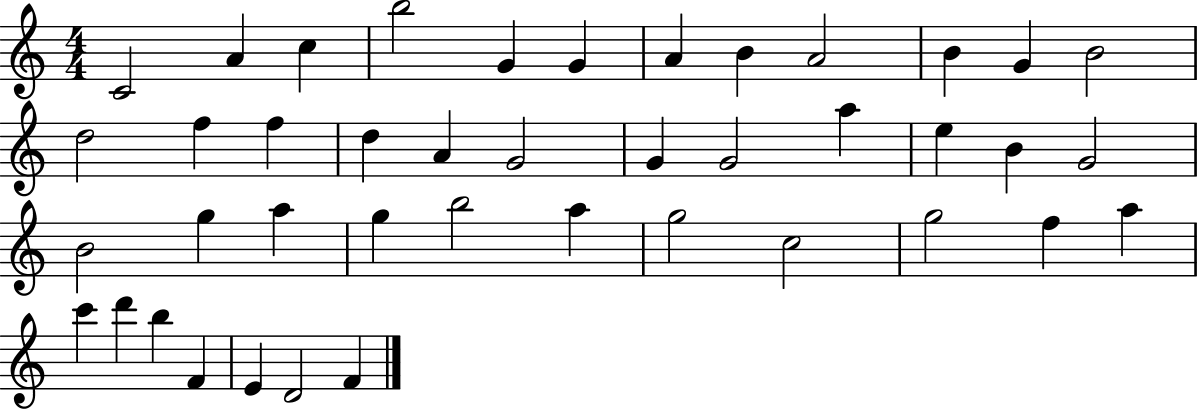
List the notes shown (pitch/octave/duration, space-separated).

C4/h A4/q C5/q B5/h G4/q G4/q A4/q B4/q A4/h B4/q G4/q B4/h D5/h F5/q F5/q D5/q A4/q G4/h G4/q G4/h A5/q E5/q B4/q G4/h B4/h G5/q A5/q G5/q B5/h A5/q G5/h C5/h G5/h F5/q A5/q C6/q D6/q B5/q F4/q E4/q D4/h F4/q